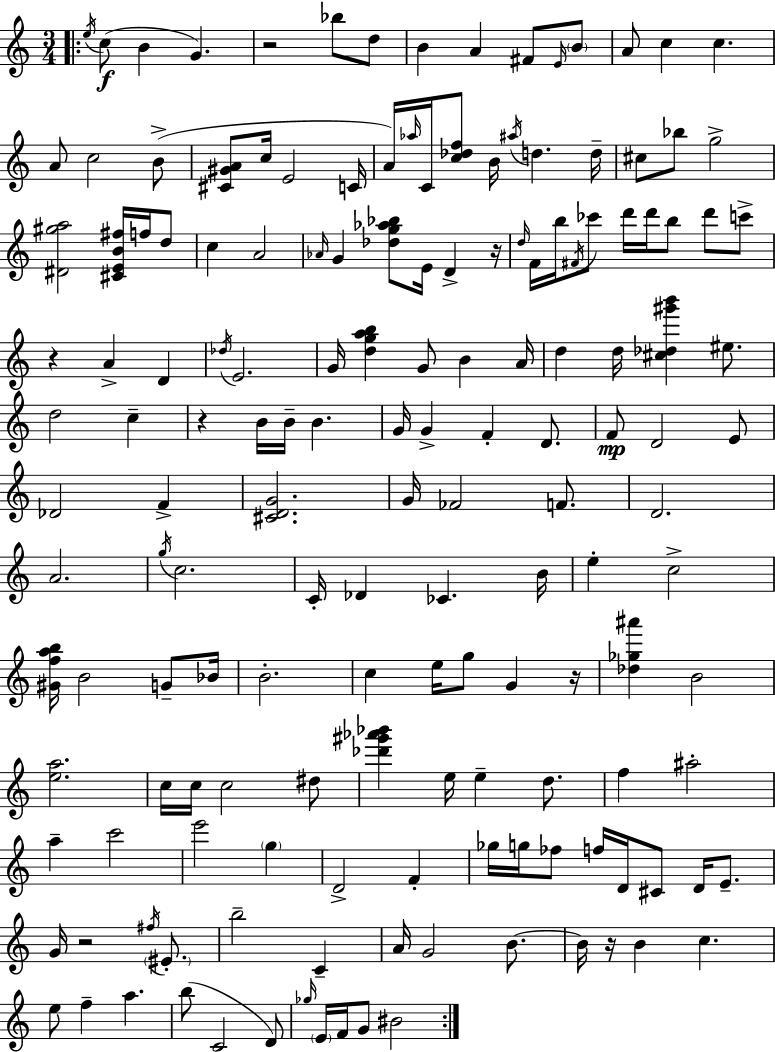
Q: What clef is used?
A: treble